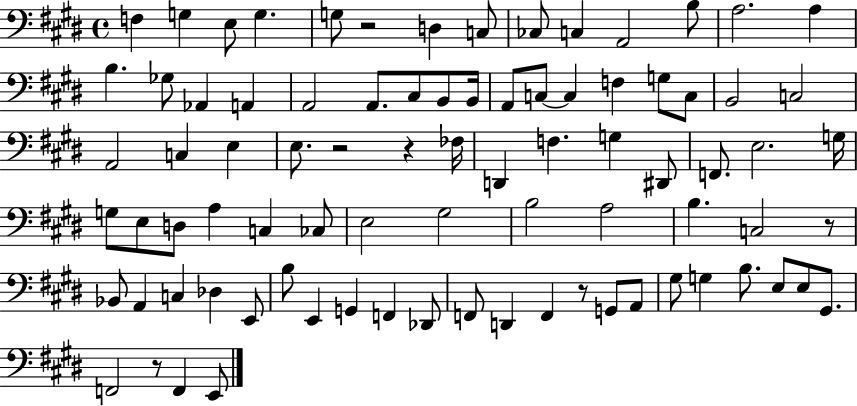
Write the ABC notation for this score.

X:1
T:
M:C
L:1/8
K:E clef=bass
=F,2 =G,2 E, =G,3 | =G, z4 =D,2 =C, | _C, =C,2 A,,4 B, | A,6 A,2 |
B,3 _G, _A,,2 =A,,2 | A,,4 A,,3/2 C, B,, B,,/2 | A,, =C,- =C,2 =F,2 =G, =C, | B,,4 =C,4 |
A,,4 =C,2 E,2 | E,3/2 z4 z2 _F,/2 | =D,,2 =F,3 =G,2 ^D,, | =F,,3/2 E,6 =G,/2 |
=G, E, =D, A,2 =C,2 _C, | E,4 G,4 | B,4 A,4 | B,3 =C,4 z |
_B,, A,,2 =C,2 _D,2 E,, | B, E,,2 =G,,2 =F,,2 _D,, | =F,, =D,,2 =F,,2 z =G,, A,, | G, =G,2 B,3/2 E, E, ^G,,3/2 |
=F,,4 z =F,,2 E,, |]